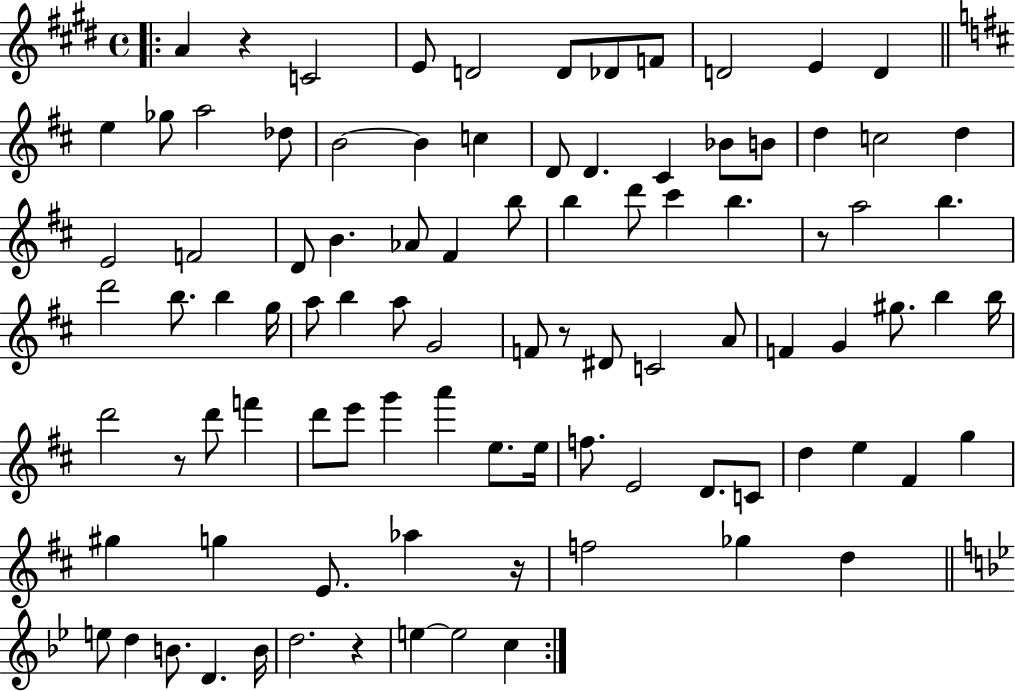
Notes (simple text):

A4/q R/q C4/h E4/e D4/h D4/e Db4/e F4/e D4/h E4/q D4/q E5/q Gb5/e A5/h Db5/e B4/h B4/q C5/q D4/e D4/q. C#4/q Bb4/e B4/e D5/q C5/h D5/q E4/h F4/h D4/e B4/q. Ab4/e F#4/q B5/e B5/q D6/e C#6/q B5/q. R/e A5/h B5/q. D6/h B5/e. B5/q G5/s A5/e B5/q A5/e G4/h F4/e R/e D#4/e C4/h A4/e F4/q G4/q G#5/e. B5/q B5/s D6/h R/e D6/e F6/q D6/e E6/e G6/q A6/q E5/e. E5/s F5/e. E4/h D4/e. C4/e D5/q E5/q F#4/q G5/q G#5/q G5/q E4/e. Ab5/q R/s F5/h Gb5/q D5/q E5/e D5/q B4/e. D4/q. B4/s D5/h. R/q E5/q E5/h C5/q